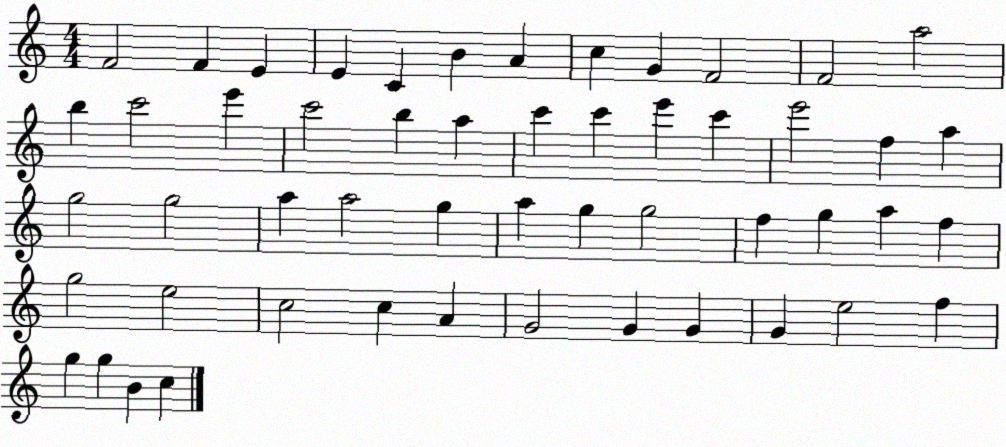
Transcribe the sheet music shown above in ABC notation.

X:1
T:
M:4/4
L:1/8
K:C
F4 F2 E2 | E2 C2 B2 A2 | c2 G2 F4 | F4 a4 |
b2 c'4 e'2 | c'4 b2 a2 | c'2 c'2 e'2 c'2 | e'4 f2 a2 |
g4 g4 | a2 a4 g2 | a2 g2 g4 | f2 g2 a2 f2 |
g4 e4 | c4 c2 A2 | G4 G2 G2 | G2 e4 f2 |
g2 g2 B2 c2 |]